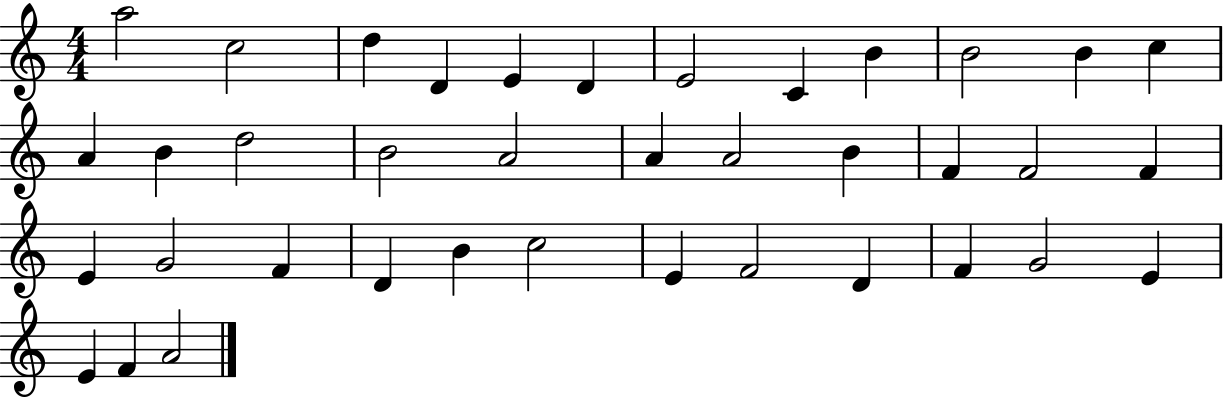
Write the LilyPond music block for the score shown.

{
  \clef treble
  \numericTimeSignature
  \time 4/4
  \key c \major
  a''2 c''2 | d''4 d'4 e'4 d'4 | e'2 c'4 b'4 | b'2 b'4 c''4 | \break a'4 b'4 d''2 | b'2 a'2 | a'4 a'2 b'4 | f'4 f'2 f'4 | \break e'4 g'2 f'4 | d'4 b'4 c''2 | e'4 f'2 d'4 | f'4 g'2 e'4 | \break e'4 f'4 a'2 | \bar "|."
}